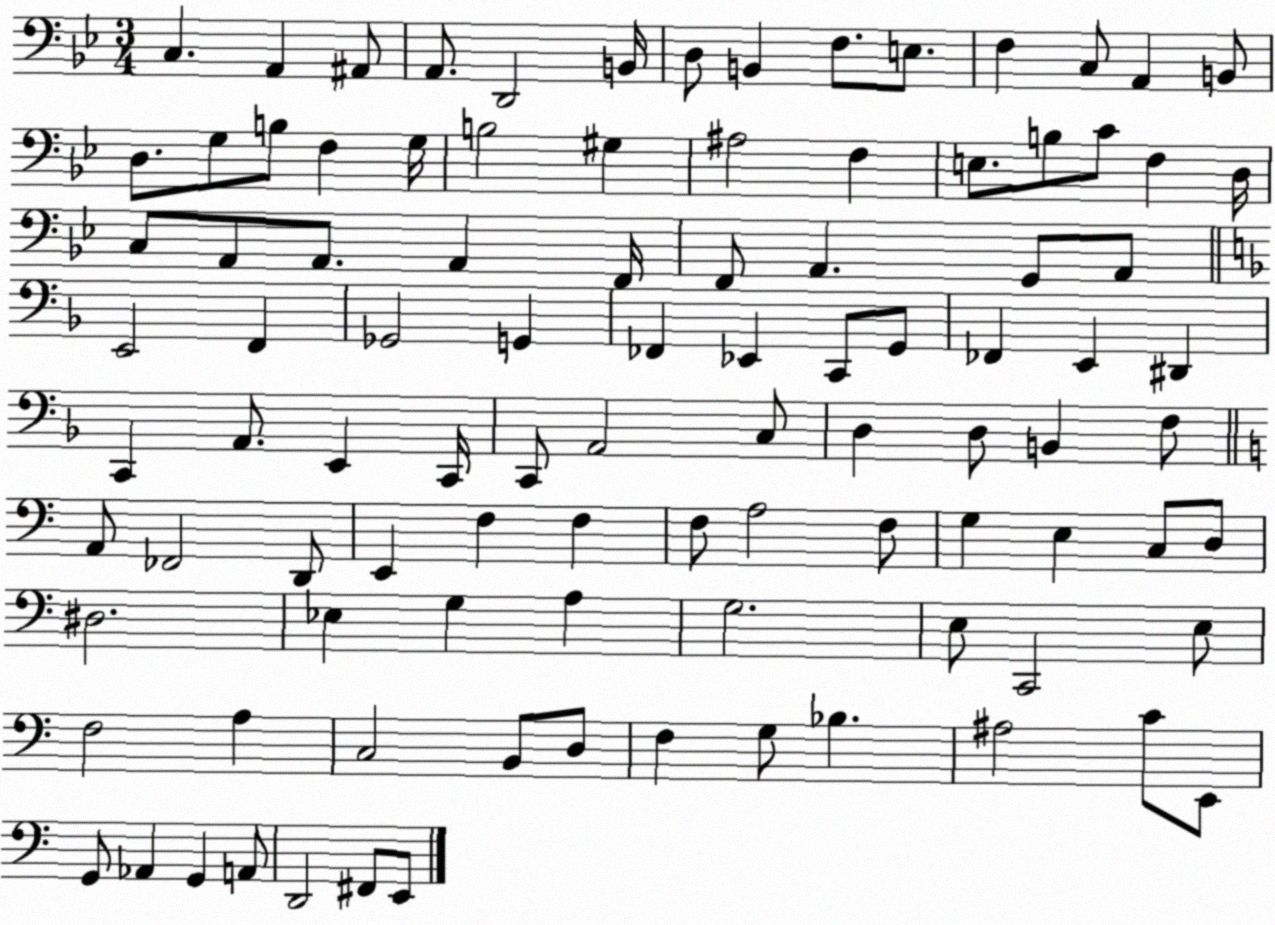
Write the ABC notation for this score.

X:1
T:
M:3/4
L:1/8
K:Bb clef=bass
C,3 A,,2 ^A,, | A,,3/2 D,,4 =B,,/2 | D, =B,,2 F,3/2 =E,3/2 | F,2 C, A,,2 =B,, |
D,3/2 G, =B, F,2 G,/2 | =B,4 ^G,2 | ^A,4 F,2 | =E,3/2 =B, C F,2 D,/2 |
C, A,, A,,3/2 A,,2 F,,/2 | F,, A,,3 G,, A,, ||
K:F clef=bass
E,,4 F,,2 | _G,,4 =G,,2 | _F,,2 _E,,2 C,, G,, | _F,,2 E,,2 ^D,,2 |
C,,2 A,,3/2 E,,2 C,,/2 | C,, A,,4 C, | D,2 D, =B,,2 F, ||
K:Am clef=bass
A,, _F,,4 D,, | E,,2 F,2 F,2 | F, A,4 F, | G,2 E,2 C, D, |
^D,6 | _E,2 G,2 A,2 | G,6 | E, C,,4 E, |
F,4 A,2 | C,4 B,, D, | F,2 G, _B,3 | ^A,4 C E,, |
G,, _A,,2 G,,2 =A,, | D,,4 ^F,, E,, |]